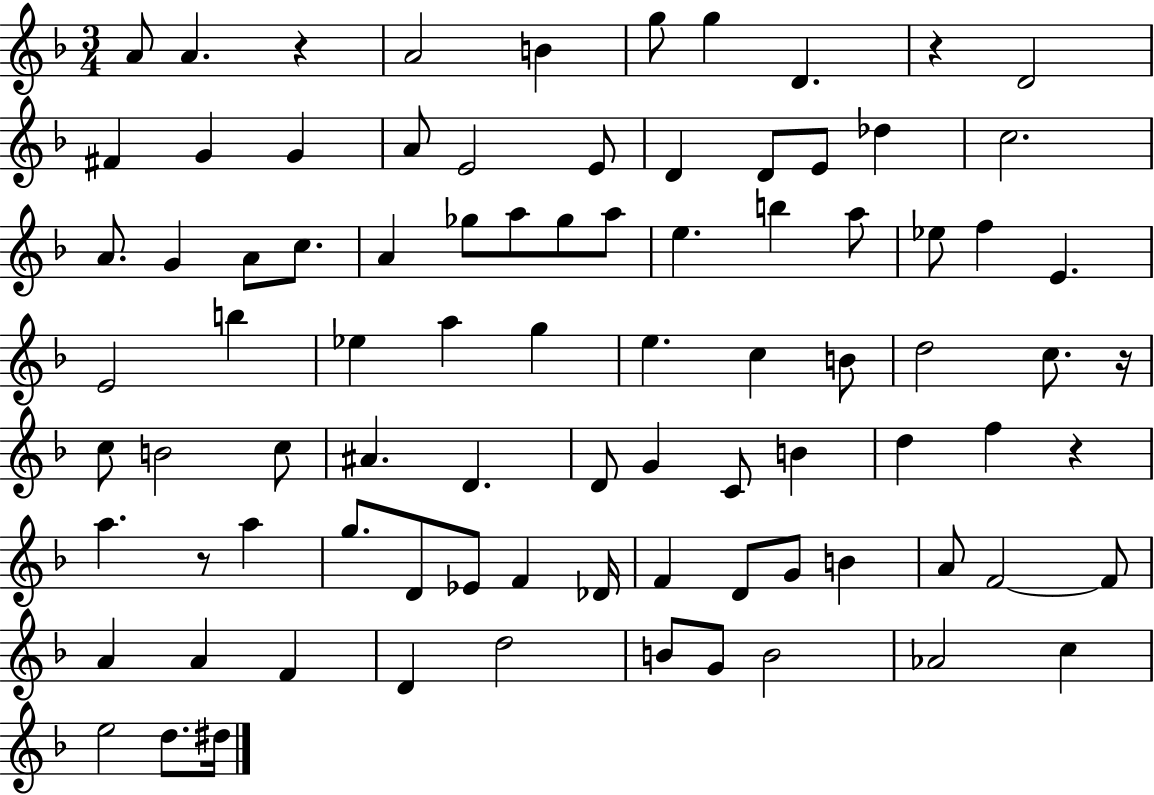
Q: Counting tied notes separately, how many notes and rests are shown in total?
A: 87